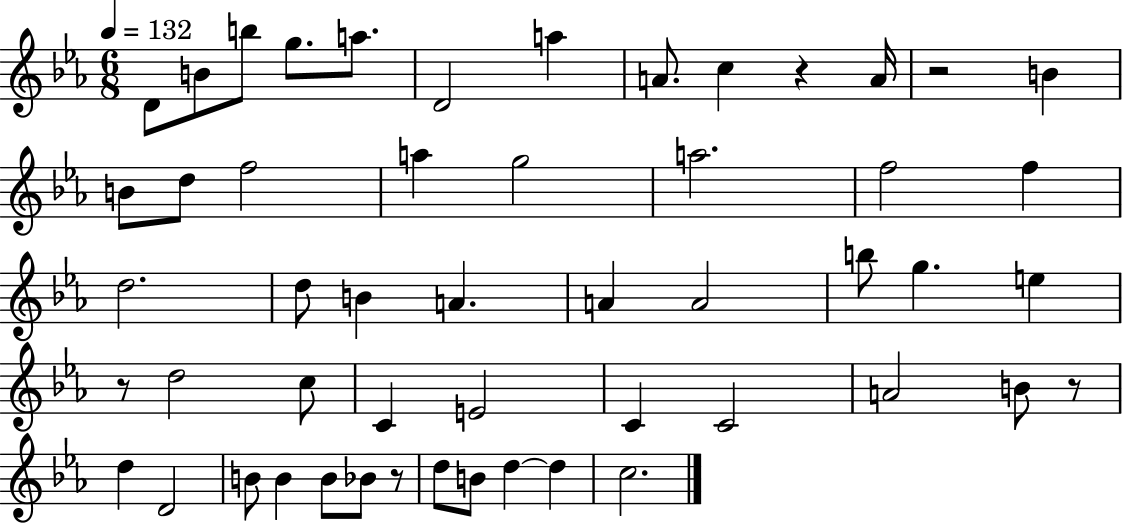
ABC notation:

X:1
T:
M:6/8
L:1/8
Q:1/4=132
K:Eb
D =B =b g3/2 =a3/2 | D4 =a2 | =A3/2 c2 z2 =A/2 | z4 =B2 |
=B d f4 | =a2 g4 | =a6 | f4 f2 |
d6 | d =B2 =A3 | =A2 =A4 | =b g3 =e2 |
z d4 c | C2 =E4 | C2 C4 | =A4 =B z |
d2 D4 | =B =B2 =B _B z | d =B d2- d2 | c6 |]